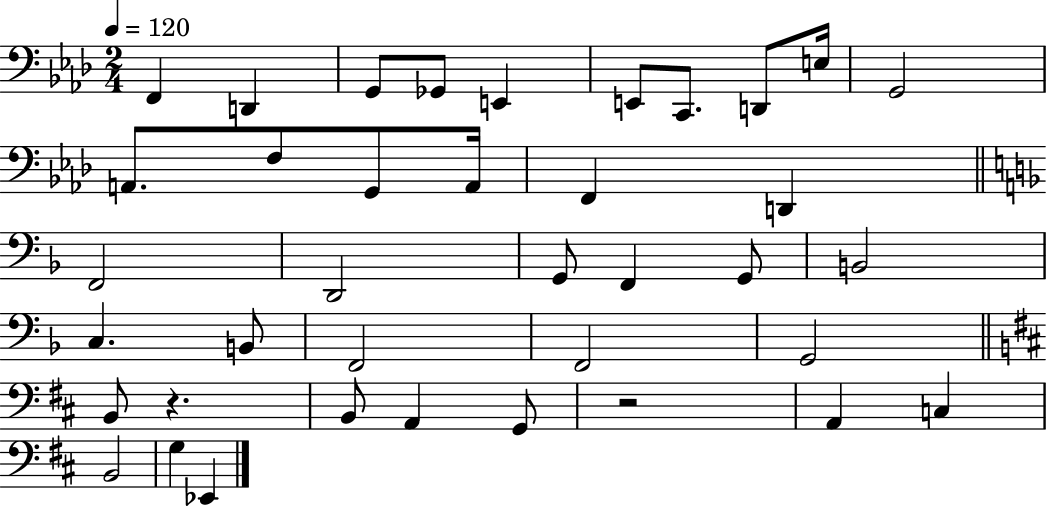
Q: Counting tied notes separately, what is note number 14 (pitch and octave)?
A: A2